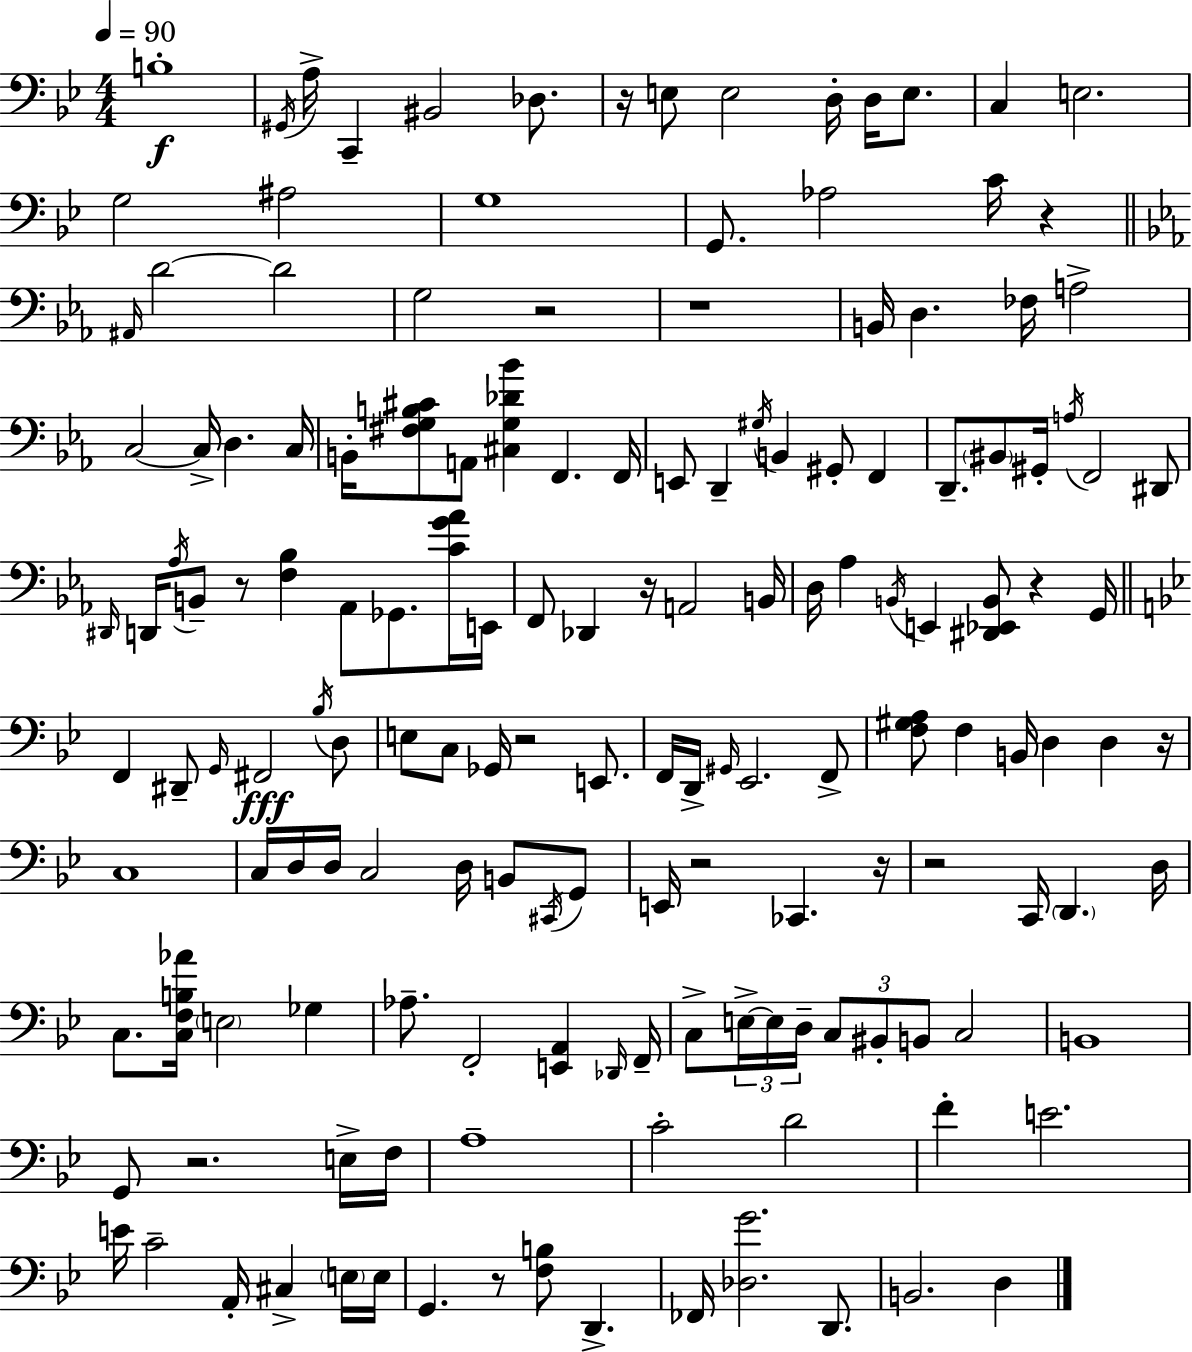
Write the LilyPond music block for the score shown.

{
  \clef bass
  \numericTimeSignature
  \time 4/4
  \key g \minor
  \tempo 4 = 90
  b1-.\f | \acciaccatura { gis,16 } a16-> c,4-- bis,2 des8. | r16 e8 e2 d16-. d16 e8. | c4 e2. | \break g2 ais2 | g1 | g,8. aes2 c'16 r4 | \bar "||" \break \key ees \major \grace { ais,16 } d'2~ d'2 | g2 r2 | r1 | b,16 d4. fes16 a2-> | \break c2~ c16-> d4. c16 | b,16-. <fis g b cis'>8 a,8 <cis g des' bes'>4 f,4. f,16 | e,8 d,4-- \acciaccatura { gis16 } b,4 gis,8-. f,4 | d,8.-- \parenthesize bis,8 gis,16-. \acciaccatura { a16 } f,2 dis,8 | \break \grace { dis,16 } d,16 \acciaccatura { aes16 } b,8-- r8 <f bes>4 aes,8 ges,8. <c' g' aes'>16 e,16 | f,8 des,4 r16 a,2 b,16 | d16 aes4 \acciaccatura { b,16 } e,4 <dis, ees, b,>8 r4 g,16 | \bar "||" \break \key bes \major f,4 dis,8-- \grace { g,16 } fis,2\fff \acciaccatura { bes16 } d8 | e8 c8 ges,16 r2 e,8. | f,16 d,16-> \grace { gis,16 } ees,2. f,8-> | <f gis a>8 f4 b,16 d4 d4 r16 | \break c1 | c16 d16 d16 c2 d16 b,8 \acciaccatura { cis,16 } g,8 | e,16 r2 ces,4. r16 | r2 c,16 \parenthesize d,4. d16 | \break c8. <c f b aes'>16 \parenthesize e2 ges4 | aes8.-- f,2-. <e, a,>4 \grace { des,16 } f,16-- | c8-> \tuplet 3/2 { e16->~ e16 d16-- } \tuplet 3/2 { c8 bis,8-. b,8 } c2 | b,1 | \break g,8 r2. e16-> f16 | a1-- | c'2-. d'2 | f'4-. e'2. | \break e'16 c'2-- a,16-. cis4-> \parenthesize e16 e16 | g,4. r8 <f b>8 d,4.-> | fes,16 <des g'>2. d,8. | b,2. d4 | \break \bar "|."
}